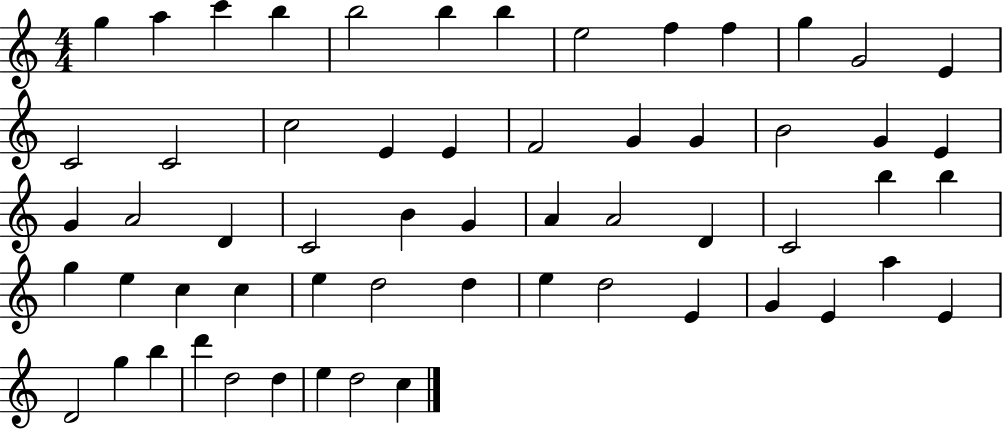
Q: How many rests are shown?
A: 0